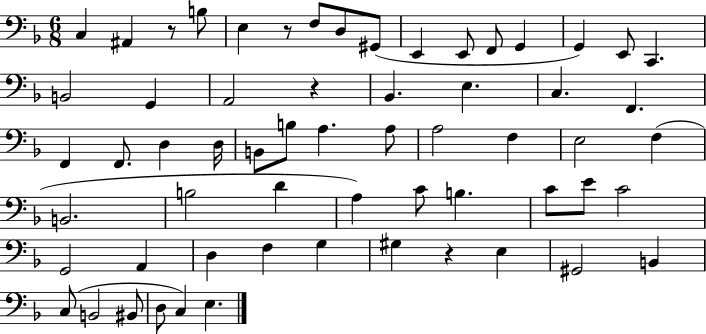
C3/q A#2/q R/e B3/e E3/q R/e F3/e D3/e G#2/e E2/q E2/e F2/e G2/q G2/q E2/e C2/q. B2/h G2/q A2/h R/q Bb2/q. E3/q. C3/q. F2/q. F2/q F2/e. D3/q D3/s B2/e B3/e A3/q. A3/e A3/h F3/q E3/h F3/q B2/h. B3/h D4/q A3/q C4/e B3/q. C4/e E4/e C4/h G2/h A2/q D3/q F3/q G3/q G#3/q R/q E3/q G#2/h B2/q C3/e B2/h B#2/e D3/e C3/q E3/q.